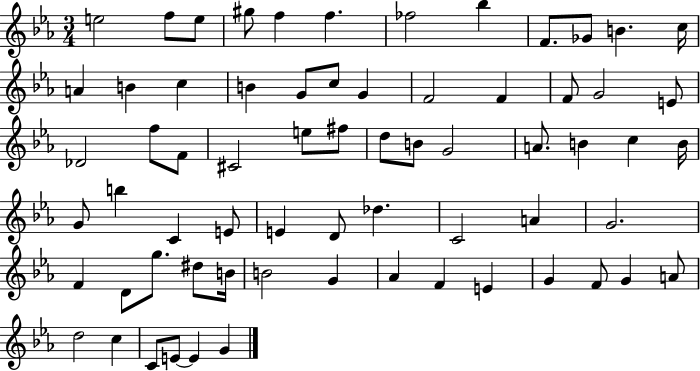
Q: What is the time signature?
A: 3/4